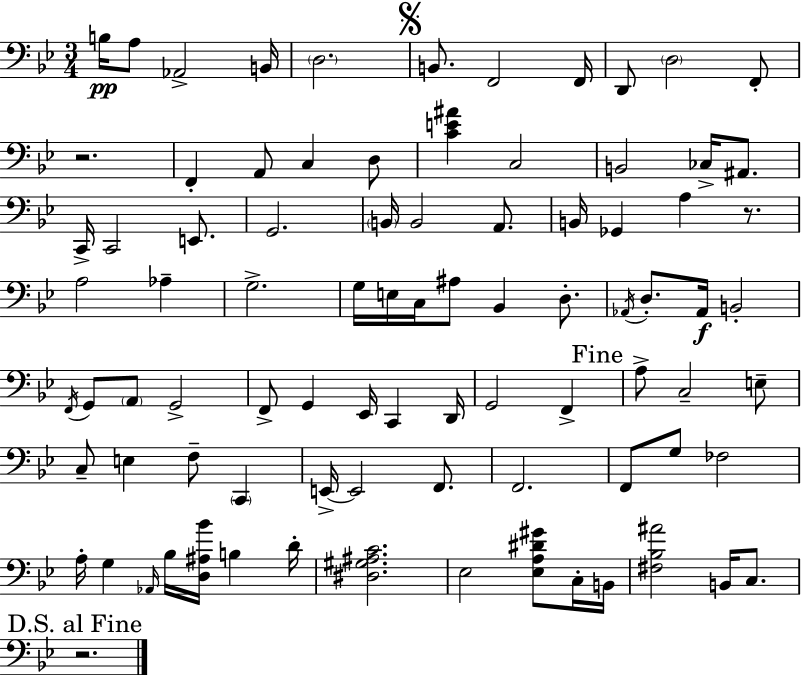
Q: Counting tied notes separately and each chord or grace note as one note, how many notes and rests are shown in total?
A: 86